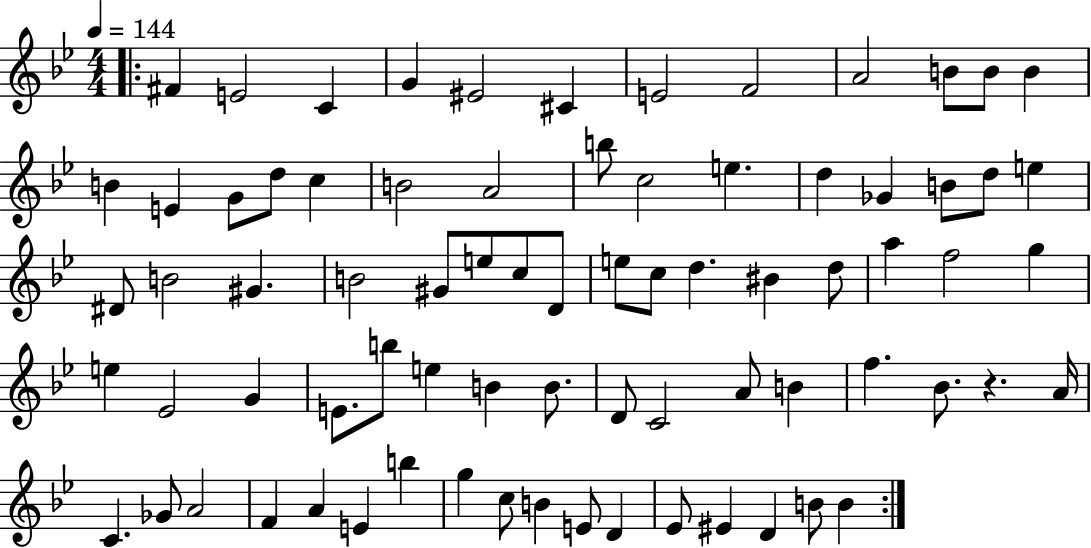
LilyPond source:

{
  \clef treble
  \numericTimeSignature
  \time 4/4
  \key bes \major
  \tempo 4 = 144
  \repeat volta 2 { \bar ".|:" fis'4 e'2 c'4 | g'4 eis'2 cis'4 | e'2 f'2 | a'2 b'8 b'8 b'4 | \break b'4 e'4 g'8 d''8 c''4 | b'2 a'2 | b''8 c''2 e''4. | d''4 ges'4 b'8 d''8 e''4 | \break dis'8 b'2 gis'4. | b'2 gis'8 e''8 c''8 d'8 | e''8 c''8 d''4. bis'4 d''8 | a''4 f''2 g''4 | \break e''4 ees'2 g'4 | e'8. b''8 e''4 b'4 b'8. | d'8 c'2 a'8 b'4 | f''4. bes'8. r4. a'16 | \break c'4. ges'8 a'2 | f'4 a'4 e'4 b''4 | g''4 c''8 b'4 e'8 d'4 | ees'8 eis'4 d'4 b'8 b'4 | \break }
}